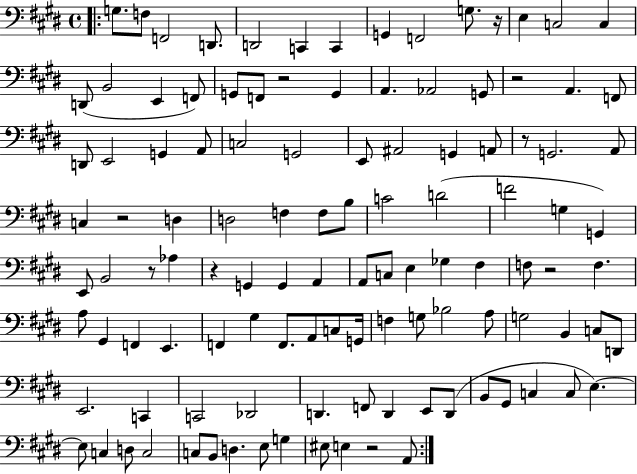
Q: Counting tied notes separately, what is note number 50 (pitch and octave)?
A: B2